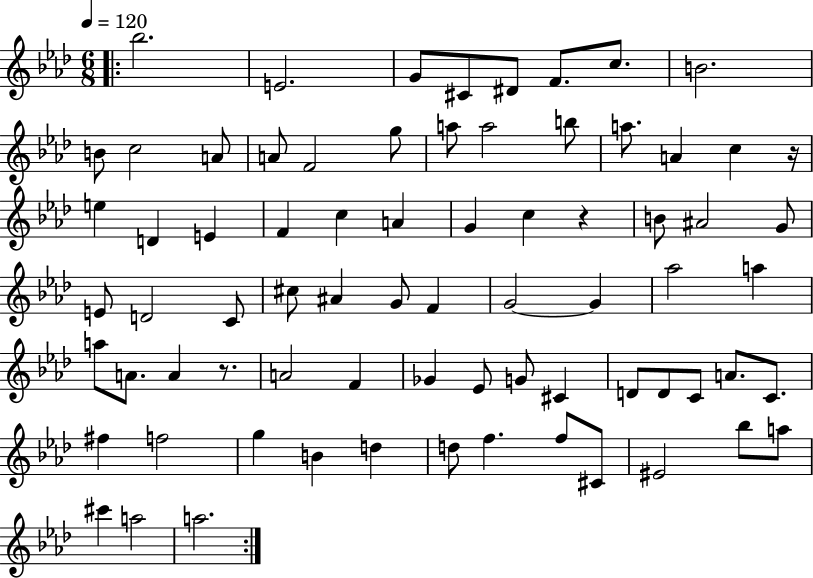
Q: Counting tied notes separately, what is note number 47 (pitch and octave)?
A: F4